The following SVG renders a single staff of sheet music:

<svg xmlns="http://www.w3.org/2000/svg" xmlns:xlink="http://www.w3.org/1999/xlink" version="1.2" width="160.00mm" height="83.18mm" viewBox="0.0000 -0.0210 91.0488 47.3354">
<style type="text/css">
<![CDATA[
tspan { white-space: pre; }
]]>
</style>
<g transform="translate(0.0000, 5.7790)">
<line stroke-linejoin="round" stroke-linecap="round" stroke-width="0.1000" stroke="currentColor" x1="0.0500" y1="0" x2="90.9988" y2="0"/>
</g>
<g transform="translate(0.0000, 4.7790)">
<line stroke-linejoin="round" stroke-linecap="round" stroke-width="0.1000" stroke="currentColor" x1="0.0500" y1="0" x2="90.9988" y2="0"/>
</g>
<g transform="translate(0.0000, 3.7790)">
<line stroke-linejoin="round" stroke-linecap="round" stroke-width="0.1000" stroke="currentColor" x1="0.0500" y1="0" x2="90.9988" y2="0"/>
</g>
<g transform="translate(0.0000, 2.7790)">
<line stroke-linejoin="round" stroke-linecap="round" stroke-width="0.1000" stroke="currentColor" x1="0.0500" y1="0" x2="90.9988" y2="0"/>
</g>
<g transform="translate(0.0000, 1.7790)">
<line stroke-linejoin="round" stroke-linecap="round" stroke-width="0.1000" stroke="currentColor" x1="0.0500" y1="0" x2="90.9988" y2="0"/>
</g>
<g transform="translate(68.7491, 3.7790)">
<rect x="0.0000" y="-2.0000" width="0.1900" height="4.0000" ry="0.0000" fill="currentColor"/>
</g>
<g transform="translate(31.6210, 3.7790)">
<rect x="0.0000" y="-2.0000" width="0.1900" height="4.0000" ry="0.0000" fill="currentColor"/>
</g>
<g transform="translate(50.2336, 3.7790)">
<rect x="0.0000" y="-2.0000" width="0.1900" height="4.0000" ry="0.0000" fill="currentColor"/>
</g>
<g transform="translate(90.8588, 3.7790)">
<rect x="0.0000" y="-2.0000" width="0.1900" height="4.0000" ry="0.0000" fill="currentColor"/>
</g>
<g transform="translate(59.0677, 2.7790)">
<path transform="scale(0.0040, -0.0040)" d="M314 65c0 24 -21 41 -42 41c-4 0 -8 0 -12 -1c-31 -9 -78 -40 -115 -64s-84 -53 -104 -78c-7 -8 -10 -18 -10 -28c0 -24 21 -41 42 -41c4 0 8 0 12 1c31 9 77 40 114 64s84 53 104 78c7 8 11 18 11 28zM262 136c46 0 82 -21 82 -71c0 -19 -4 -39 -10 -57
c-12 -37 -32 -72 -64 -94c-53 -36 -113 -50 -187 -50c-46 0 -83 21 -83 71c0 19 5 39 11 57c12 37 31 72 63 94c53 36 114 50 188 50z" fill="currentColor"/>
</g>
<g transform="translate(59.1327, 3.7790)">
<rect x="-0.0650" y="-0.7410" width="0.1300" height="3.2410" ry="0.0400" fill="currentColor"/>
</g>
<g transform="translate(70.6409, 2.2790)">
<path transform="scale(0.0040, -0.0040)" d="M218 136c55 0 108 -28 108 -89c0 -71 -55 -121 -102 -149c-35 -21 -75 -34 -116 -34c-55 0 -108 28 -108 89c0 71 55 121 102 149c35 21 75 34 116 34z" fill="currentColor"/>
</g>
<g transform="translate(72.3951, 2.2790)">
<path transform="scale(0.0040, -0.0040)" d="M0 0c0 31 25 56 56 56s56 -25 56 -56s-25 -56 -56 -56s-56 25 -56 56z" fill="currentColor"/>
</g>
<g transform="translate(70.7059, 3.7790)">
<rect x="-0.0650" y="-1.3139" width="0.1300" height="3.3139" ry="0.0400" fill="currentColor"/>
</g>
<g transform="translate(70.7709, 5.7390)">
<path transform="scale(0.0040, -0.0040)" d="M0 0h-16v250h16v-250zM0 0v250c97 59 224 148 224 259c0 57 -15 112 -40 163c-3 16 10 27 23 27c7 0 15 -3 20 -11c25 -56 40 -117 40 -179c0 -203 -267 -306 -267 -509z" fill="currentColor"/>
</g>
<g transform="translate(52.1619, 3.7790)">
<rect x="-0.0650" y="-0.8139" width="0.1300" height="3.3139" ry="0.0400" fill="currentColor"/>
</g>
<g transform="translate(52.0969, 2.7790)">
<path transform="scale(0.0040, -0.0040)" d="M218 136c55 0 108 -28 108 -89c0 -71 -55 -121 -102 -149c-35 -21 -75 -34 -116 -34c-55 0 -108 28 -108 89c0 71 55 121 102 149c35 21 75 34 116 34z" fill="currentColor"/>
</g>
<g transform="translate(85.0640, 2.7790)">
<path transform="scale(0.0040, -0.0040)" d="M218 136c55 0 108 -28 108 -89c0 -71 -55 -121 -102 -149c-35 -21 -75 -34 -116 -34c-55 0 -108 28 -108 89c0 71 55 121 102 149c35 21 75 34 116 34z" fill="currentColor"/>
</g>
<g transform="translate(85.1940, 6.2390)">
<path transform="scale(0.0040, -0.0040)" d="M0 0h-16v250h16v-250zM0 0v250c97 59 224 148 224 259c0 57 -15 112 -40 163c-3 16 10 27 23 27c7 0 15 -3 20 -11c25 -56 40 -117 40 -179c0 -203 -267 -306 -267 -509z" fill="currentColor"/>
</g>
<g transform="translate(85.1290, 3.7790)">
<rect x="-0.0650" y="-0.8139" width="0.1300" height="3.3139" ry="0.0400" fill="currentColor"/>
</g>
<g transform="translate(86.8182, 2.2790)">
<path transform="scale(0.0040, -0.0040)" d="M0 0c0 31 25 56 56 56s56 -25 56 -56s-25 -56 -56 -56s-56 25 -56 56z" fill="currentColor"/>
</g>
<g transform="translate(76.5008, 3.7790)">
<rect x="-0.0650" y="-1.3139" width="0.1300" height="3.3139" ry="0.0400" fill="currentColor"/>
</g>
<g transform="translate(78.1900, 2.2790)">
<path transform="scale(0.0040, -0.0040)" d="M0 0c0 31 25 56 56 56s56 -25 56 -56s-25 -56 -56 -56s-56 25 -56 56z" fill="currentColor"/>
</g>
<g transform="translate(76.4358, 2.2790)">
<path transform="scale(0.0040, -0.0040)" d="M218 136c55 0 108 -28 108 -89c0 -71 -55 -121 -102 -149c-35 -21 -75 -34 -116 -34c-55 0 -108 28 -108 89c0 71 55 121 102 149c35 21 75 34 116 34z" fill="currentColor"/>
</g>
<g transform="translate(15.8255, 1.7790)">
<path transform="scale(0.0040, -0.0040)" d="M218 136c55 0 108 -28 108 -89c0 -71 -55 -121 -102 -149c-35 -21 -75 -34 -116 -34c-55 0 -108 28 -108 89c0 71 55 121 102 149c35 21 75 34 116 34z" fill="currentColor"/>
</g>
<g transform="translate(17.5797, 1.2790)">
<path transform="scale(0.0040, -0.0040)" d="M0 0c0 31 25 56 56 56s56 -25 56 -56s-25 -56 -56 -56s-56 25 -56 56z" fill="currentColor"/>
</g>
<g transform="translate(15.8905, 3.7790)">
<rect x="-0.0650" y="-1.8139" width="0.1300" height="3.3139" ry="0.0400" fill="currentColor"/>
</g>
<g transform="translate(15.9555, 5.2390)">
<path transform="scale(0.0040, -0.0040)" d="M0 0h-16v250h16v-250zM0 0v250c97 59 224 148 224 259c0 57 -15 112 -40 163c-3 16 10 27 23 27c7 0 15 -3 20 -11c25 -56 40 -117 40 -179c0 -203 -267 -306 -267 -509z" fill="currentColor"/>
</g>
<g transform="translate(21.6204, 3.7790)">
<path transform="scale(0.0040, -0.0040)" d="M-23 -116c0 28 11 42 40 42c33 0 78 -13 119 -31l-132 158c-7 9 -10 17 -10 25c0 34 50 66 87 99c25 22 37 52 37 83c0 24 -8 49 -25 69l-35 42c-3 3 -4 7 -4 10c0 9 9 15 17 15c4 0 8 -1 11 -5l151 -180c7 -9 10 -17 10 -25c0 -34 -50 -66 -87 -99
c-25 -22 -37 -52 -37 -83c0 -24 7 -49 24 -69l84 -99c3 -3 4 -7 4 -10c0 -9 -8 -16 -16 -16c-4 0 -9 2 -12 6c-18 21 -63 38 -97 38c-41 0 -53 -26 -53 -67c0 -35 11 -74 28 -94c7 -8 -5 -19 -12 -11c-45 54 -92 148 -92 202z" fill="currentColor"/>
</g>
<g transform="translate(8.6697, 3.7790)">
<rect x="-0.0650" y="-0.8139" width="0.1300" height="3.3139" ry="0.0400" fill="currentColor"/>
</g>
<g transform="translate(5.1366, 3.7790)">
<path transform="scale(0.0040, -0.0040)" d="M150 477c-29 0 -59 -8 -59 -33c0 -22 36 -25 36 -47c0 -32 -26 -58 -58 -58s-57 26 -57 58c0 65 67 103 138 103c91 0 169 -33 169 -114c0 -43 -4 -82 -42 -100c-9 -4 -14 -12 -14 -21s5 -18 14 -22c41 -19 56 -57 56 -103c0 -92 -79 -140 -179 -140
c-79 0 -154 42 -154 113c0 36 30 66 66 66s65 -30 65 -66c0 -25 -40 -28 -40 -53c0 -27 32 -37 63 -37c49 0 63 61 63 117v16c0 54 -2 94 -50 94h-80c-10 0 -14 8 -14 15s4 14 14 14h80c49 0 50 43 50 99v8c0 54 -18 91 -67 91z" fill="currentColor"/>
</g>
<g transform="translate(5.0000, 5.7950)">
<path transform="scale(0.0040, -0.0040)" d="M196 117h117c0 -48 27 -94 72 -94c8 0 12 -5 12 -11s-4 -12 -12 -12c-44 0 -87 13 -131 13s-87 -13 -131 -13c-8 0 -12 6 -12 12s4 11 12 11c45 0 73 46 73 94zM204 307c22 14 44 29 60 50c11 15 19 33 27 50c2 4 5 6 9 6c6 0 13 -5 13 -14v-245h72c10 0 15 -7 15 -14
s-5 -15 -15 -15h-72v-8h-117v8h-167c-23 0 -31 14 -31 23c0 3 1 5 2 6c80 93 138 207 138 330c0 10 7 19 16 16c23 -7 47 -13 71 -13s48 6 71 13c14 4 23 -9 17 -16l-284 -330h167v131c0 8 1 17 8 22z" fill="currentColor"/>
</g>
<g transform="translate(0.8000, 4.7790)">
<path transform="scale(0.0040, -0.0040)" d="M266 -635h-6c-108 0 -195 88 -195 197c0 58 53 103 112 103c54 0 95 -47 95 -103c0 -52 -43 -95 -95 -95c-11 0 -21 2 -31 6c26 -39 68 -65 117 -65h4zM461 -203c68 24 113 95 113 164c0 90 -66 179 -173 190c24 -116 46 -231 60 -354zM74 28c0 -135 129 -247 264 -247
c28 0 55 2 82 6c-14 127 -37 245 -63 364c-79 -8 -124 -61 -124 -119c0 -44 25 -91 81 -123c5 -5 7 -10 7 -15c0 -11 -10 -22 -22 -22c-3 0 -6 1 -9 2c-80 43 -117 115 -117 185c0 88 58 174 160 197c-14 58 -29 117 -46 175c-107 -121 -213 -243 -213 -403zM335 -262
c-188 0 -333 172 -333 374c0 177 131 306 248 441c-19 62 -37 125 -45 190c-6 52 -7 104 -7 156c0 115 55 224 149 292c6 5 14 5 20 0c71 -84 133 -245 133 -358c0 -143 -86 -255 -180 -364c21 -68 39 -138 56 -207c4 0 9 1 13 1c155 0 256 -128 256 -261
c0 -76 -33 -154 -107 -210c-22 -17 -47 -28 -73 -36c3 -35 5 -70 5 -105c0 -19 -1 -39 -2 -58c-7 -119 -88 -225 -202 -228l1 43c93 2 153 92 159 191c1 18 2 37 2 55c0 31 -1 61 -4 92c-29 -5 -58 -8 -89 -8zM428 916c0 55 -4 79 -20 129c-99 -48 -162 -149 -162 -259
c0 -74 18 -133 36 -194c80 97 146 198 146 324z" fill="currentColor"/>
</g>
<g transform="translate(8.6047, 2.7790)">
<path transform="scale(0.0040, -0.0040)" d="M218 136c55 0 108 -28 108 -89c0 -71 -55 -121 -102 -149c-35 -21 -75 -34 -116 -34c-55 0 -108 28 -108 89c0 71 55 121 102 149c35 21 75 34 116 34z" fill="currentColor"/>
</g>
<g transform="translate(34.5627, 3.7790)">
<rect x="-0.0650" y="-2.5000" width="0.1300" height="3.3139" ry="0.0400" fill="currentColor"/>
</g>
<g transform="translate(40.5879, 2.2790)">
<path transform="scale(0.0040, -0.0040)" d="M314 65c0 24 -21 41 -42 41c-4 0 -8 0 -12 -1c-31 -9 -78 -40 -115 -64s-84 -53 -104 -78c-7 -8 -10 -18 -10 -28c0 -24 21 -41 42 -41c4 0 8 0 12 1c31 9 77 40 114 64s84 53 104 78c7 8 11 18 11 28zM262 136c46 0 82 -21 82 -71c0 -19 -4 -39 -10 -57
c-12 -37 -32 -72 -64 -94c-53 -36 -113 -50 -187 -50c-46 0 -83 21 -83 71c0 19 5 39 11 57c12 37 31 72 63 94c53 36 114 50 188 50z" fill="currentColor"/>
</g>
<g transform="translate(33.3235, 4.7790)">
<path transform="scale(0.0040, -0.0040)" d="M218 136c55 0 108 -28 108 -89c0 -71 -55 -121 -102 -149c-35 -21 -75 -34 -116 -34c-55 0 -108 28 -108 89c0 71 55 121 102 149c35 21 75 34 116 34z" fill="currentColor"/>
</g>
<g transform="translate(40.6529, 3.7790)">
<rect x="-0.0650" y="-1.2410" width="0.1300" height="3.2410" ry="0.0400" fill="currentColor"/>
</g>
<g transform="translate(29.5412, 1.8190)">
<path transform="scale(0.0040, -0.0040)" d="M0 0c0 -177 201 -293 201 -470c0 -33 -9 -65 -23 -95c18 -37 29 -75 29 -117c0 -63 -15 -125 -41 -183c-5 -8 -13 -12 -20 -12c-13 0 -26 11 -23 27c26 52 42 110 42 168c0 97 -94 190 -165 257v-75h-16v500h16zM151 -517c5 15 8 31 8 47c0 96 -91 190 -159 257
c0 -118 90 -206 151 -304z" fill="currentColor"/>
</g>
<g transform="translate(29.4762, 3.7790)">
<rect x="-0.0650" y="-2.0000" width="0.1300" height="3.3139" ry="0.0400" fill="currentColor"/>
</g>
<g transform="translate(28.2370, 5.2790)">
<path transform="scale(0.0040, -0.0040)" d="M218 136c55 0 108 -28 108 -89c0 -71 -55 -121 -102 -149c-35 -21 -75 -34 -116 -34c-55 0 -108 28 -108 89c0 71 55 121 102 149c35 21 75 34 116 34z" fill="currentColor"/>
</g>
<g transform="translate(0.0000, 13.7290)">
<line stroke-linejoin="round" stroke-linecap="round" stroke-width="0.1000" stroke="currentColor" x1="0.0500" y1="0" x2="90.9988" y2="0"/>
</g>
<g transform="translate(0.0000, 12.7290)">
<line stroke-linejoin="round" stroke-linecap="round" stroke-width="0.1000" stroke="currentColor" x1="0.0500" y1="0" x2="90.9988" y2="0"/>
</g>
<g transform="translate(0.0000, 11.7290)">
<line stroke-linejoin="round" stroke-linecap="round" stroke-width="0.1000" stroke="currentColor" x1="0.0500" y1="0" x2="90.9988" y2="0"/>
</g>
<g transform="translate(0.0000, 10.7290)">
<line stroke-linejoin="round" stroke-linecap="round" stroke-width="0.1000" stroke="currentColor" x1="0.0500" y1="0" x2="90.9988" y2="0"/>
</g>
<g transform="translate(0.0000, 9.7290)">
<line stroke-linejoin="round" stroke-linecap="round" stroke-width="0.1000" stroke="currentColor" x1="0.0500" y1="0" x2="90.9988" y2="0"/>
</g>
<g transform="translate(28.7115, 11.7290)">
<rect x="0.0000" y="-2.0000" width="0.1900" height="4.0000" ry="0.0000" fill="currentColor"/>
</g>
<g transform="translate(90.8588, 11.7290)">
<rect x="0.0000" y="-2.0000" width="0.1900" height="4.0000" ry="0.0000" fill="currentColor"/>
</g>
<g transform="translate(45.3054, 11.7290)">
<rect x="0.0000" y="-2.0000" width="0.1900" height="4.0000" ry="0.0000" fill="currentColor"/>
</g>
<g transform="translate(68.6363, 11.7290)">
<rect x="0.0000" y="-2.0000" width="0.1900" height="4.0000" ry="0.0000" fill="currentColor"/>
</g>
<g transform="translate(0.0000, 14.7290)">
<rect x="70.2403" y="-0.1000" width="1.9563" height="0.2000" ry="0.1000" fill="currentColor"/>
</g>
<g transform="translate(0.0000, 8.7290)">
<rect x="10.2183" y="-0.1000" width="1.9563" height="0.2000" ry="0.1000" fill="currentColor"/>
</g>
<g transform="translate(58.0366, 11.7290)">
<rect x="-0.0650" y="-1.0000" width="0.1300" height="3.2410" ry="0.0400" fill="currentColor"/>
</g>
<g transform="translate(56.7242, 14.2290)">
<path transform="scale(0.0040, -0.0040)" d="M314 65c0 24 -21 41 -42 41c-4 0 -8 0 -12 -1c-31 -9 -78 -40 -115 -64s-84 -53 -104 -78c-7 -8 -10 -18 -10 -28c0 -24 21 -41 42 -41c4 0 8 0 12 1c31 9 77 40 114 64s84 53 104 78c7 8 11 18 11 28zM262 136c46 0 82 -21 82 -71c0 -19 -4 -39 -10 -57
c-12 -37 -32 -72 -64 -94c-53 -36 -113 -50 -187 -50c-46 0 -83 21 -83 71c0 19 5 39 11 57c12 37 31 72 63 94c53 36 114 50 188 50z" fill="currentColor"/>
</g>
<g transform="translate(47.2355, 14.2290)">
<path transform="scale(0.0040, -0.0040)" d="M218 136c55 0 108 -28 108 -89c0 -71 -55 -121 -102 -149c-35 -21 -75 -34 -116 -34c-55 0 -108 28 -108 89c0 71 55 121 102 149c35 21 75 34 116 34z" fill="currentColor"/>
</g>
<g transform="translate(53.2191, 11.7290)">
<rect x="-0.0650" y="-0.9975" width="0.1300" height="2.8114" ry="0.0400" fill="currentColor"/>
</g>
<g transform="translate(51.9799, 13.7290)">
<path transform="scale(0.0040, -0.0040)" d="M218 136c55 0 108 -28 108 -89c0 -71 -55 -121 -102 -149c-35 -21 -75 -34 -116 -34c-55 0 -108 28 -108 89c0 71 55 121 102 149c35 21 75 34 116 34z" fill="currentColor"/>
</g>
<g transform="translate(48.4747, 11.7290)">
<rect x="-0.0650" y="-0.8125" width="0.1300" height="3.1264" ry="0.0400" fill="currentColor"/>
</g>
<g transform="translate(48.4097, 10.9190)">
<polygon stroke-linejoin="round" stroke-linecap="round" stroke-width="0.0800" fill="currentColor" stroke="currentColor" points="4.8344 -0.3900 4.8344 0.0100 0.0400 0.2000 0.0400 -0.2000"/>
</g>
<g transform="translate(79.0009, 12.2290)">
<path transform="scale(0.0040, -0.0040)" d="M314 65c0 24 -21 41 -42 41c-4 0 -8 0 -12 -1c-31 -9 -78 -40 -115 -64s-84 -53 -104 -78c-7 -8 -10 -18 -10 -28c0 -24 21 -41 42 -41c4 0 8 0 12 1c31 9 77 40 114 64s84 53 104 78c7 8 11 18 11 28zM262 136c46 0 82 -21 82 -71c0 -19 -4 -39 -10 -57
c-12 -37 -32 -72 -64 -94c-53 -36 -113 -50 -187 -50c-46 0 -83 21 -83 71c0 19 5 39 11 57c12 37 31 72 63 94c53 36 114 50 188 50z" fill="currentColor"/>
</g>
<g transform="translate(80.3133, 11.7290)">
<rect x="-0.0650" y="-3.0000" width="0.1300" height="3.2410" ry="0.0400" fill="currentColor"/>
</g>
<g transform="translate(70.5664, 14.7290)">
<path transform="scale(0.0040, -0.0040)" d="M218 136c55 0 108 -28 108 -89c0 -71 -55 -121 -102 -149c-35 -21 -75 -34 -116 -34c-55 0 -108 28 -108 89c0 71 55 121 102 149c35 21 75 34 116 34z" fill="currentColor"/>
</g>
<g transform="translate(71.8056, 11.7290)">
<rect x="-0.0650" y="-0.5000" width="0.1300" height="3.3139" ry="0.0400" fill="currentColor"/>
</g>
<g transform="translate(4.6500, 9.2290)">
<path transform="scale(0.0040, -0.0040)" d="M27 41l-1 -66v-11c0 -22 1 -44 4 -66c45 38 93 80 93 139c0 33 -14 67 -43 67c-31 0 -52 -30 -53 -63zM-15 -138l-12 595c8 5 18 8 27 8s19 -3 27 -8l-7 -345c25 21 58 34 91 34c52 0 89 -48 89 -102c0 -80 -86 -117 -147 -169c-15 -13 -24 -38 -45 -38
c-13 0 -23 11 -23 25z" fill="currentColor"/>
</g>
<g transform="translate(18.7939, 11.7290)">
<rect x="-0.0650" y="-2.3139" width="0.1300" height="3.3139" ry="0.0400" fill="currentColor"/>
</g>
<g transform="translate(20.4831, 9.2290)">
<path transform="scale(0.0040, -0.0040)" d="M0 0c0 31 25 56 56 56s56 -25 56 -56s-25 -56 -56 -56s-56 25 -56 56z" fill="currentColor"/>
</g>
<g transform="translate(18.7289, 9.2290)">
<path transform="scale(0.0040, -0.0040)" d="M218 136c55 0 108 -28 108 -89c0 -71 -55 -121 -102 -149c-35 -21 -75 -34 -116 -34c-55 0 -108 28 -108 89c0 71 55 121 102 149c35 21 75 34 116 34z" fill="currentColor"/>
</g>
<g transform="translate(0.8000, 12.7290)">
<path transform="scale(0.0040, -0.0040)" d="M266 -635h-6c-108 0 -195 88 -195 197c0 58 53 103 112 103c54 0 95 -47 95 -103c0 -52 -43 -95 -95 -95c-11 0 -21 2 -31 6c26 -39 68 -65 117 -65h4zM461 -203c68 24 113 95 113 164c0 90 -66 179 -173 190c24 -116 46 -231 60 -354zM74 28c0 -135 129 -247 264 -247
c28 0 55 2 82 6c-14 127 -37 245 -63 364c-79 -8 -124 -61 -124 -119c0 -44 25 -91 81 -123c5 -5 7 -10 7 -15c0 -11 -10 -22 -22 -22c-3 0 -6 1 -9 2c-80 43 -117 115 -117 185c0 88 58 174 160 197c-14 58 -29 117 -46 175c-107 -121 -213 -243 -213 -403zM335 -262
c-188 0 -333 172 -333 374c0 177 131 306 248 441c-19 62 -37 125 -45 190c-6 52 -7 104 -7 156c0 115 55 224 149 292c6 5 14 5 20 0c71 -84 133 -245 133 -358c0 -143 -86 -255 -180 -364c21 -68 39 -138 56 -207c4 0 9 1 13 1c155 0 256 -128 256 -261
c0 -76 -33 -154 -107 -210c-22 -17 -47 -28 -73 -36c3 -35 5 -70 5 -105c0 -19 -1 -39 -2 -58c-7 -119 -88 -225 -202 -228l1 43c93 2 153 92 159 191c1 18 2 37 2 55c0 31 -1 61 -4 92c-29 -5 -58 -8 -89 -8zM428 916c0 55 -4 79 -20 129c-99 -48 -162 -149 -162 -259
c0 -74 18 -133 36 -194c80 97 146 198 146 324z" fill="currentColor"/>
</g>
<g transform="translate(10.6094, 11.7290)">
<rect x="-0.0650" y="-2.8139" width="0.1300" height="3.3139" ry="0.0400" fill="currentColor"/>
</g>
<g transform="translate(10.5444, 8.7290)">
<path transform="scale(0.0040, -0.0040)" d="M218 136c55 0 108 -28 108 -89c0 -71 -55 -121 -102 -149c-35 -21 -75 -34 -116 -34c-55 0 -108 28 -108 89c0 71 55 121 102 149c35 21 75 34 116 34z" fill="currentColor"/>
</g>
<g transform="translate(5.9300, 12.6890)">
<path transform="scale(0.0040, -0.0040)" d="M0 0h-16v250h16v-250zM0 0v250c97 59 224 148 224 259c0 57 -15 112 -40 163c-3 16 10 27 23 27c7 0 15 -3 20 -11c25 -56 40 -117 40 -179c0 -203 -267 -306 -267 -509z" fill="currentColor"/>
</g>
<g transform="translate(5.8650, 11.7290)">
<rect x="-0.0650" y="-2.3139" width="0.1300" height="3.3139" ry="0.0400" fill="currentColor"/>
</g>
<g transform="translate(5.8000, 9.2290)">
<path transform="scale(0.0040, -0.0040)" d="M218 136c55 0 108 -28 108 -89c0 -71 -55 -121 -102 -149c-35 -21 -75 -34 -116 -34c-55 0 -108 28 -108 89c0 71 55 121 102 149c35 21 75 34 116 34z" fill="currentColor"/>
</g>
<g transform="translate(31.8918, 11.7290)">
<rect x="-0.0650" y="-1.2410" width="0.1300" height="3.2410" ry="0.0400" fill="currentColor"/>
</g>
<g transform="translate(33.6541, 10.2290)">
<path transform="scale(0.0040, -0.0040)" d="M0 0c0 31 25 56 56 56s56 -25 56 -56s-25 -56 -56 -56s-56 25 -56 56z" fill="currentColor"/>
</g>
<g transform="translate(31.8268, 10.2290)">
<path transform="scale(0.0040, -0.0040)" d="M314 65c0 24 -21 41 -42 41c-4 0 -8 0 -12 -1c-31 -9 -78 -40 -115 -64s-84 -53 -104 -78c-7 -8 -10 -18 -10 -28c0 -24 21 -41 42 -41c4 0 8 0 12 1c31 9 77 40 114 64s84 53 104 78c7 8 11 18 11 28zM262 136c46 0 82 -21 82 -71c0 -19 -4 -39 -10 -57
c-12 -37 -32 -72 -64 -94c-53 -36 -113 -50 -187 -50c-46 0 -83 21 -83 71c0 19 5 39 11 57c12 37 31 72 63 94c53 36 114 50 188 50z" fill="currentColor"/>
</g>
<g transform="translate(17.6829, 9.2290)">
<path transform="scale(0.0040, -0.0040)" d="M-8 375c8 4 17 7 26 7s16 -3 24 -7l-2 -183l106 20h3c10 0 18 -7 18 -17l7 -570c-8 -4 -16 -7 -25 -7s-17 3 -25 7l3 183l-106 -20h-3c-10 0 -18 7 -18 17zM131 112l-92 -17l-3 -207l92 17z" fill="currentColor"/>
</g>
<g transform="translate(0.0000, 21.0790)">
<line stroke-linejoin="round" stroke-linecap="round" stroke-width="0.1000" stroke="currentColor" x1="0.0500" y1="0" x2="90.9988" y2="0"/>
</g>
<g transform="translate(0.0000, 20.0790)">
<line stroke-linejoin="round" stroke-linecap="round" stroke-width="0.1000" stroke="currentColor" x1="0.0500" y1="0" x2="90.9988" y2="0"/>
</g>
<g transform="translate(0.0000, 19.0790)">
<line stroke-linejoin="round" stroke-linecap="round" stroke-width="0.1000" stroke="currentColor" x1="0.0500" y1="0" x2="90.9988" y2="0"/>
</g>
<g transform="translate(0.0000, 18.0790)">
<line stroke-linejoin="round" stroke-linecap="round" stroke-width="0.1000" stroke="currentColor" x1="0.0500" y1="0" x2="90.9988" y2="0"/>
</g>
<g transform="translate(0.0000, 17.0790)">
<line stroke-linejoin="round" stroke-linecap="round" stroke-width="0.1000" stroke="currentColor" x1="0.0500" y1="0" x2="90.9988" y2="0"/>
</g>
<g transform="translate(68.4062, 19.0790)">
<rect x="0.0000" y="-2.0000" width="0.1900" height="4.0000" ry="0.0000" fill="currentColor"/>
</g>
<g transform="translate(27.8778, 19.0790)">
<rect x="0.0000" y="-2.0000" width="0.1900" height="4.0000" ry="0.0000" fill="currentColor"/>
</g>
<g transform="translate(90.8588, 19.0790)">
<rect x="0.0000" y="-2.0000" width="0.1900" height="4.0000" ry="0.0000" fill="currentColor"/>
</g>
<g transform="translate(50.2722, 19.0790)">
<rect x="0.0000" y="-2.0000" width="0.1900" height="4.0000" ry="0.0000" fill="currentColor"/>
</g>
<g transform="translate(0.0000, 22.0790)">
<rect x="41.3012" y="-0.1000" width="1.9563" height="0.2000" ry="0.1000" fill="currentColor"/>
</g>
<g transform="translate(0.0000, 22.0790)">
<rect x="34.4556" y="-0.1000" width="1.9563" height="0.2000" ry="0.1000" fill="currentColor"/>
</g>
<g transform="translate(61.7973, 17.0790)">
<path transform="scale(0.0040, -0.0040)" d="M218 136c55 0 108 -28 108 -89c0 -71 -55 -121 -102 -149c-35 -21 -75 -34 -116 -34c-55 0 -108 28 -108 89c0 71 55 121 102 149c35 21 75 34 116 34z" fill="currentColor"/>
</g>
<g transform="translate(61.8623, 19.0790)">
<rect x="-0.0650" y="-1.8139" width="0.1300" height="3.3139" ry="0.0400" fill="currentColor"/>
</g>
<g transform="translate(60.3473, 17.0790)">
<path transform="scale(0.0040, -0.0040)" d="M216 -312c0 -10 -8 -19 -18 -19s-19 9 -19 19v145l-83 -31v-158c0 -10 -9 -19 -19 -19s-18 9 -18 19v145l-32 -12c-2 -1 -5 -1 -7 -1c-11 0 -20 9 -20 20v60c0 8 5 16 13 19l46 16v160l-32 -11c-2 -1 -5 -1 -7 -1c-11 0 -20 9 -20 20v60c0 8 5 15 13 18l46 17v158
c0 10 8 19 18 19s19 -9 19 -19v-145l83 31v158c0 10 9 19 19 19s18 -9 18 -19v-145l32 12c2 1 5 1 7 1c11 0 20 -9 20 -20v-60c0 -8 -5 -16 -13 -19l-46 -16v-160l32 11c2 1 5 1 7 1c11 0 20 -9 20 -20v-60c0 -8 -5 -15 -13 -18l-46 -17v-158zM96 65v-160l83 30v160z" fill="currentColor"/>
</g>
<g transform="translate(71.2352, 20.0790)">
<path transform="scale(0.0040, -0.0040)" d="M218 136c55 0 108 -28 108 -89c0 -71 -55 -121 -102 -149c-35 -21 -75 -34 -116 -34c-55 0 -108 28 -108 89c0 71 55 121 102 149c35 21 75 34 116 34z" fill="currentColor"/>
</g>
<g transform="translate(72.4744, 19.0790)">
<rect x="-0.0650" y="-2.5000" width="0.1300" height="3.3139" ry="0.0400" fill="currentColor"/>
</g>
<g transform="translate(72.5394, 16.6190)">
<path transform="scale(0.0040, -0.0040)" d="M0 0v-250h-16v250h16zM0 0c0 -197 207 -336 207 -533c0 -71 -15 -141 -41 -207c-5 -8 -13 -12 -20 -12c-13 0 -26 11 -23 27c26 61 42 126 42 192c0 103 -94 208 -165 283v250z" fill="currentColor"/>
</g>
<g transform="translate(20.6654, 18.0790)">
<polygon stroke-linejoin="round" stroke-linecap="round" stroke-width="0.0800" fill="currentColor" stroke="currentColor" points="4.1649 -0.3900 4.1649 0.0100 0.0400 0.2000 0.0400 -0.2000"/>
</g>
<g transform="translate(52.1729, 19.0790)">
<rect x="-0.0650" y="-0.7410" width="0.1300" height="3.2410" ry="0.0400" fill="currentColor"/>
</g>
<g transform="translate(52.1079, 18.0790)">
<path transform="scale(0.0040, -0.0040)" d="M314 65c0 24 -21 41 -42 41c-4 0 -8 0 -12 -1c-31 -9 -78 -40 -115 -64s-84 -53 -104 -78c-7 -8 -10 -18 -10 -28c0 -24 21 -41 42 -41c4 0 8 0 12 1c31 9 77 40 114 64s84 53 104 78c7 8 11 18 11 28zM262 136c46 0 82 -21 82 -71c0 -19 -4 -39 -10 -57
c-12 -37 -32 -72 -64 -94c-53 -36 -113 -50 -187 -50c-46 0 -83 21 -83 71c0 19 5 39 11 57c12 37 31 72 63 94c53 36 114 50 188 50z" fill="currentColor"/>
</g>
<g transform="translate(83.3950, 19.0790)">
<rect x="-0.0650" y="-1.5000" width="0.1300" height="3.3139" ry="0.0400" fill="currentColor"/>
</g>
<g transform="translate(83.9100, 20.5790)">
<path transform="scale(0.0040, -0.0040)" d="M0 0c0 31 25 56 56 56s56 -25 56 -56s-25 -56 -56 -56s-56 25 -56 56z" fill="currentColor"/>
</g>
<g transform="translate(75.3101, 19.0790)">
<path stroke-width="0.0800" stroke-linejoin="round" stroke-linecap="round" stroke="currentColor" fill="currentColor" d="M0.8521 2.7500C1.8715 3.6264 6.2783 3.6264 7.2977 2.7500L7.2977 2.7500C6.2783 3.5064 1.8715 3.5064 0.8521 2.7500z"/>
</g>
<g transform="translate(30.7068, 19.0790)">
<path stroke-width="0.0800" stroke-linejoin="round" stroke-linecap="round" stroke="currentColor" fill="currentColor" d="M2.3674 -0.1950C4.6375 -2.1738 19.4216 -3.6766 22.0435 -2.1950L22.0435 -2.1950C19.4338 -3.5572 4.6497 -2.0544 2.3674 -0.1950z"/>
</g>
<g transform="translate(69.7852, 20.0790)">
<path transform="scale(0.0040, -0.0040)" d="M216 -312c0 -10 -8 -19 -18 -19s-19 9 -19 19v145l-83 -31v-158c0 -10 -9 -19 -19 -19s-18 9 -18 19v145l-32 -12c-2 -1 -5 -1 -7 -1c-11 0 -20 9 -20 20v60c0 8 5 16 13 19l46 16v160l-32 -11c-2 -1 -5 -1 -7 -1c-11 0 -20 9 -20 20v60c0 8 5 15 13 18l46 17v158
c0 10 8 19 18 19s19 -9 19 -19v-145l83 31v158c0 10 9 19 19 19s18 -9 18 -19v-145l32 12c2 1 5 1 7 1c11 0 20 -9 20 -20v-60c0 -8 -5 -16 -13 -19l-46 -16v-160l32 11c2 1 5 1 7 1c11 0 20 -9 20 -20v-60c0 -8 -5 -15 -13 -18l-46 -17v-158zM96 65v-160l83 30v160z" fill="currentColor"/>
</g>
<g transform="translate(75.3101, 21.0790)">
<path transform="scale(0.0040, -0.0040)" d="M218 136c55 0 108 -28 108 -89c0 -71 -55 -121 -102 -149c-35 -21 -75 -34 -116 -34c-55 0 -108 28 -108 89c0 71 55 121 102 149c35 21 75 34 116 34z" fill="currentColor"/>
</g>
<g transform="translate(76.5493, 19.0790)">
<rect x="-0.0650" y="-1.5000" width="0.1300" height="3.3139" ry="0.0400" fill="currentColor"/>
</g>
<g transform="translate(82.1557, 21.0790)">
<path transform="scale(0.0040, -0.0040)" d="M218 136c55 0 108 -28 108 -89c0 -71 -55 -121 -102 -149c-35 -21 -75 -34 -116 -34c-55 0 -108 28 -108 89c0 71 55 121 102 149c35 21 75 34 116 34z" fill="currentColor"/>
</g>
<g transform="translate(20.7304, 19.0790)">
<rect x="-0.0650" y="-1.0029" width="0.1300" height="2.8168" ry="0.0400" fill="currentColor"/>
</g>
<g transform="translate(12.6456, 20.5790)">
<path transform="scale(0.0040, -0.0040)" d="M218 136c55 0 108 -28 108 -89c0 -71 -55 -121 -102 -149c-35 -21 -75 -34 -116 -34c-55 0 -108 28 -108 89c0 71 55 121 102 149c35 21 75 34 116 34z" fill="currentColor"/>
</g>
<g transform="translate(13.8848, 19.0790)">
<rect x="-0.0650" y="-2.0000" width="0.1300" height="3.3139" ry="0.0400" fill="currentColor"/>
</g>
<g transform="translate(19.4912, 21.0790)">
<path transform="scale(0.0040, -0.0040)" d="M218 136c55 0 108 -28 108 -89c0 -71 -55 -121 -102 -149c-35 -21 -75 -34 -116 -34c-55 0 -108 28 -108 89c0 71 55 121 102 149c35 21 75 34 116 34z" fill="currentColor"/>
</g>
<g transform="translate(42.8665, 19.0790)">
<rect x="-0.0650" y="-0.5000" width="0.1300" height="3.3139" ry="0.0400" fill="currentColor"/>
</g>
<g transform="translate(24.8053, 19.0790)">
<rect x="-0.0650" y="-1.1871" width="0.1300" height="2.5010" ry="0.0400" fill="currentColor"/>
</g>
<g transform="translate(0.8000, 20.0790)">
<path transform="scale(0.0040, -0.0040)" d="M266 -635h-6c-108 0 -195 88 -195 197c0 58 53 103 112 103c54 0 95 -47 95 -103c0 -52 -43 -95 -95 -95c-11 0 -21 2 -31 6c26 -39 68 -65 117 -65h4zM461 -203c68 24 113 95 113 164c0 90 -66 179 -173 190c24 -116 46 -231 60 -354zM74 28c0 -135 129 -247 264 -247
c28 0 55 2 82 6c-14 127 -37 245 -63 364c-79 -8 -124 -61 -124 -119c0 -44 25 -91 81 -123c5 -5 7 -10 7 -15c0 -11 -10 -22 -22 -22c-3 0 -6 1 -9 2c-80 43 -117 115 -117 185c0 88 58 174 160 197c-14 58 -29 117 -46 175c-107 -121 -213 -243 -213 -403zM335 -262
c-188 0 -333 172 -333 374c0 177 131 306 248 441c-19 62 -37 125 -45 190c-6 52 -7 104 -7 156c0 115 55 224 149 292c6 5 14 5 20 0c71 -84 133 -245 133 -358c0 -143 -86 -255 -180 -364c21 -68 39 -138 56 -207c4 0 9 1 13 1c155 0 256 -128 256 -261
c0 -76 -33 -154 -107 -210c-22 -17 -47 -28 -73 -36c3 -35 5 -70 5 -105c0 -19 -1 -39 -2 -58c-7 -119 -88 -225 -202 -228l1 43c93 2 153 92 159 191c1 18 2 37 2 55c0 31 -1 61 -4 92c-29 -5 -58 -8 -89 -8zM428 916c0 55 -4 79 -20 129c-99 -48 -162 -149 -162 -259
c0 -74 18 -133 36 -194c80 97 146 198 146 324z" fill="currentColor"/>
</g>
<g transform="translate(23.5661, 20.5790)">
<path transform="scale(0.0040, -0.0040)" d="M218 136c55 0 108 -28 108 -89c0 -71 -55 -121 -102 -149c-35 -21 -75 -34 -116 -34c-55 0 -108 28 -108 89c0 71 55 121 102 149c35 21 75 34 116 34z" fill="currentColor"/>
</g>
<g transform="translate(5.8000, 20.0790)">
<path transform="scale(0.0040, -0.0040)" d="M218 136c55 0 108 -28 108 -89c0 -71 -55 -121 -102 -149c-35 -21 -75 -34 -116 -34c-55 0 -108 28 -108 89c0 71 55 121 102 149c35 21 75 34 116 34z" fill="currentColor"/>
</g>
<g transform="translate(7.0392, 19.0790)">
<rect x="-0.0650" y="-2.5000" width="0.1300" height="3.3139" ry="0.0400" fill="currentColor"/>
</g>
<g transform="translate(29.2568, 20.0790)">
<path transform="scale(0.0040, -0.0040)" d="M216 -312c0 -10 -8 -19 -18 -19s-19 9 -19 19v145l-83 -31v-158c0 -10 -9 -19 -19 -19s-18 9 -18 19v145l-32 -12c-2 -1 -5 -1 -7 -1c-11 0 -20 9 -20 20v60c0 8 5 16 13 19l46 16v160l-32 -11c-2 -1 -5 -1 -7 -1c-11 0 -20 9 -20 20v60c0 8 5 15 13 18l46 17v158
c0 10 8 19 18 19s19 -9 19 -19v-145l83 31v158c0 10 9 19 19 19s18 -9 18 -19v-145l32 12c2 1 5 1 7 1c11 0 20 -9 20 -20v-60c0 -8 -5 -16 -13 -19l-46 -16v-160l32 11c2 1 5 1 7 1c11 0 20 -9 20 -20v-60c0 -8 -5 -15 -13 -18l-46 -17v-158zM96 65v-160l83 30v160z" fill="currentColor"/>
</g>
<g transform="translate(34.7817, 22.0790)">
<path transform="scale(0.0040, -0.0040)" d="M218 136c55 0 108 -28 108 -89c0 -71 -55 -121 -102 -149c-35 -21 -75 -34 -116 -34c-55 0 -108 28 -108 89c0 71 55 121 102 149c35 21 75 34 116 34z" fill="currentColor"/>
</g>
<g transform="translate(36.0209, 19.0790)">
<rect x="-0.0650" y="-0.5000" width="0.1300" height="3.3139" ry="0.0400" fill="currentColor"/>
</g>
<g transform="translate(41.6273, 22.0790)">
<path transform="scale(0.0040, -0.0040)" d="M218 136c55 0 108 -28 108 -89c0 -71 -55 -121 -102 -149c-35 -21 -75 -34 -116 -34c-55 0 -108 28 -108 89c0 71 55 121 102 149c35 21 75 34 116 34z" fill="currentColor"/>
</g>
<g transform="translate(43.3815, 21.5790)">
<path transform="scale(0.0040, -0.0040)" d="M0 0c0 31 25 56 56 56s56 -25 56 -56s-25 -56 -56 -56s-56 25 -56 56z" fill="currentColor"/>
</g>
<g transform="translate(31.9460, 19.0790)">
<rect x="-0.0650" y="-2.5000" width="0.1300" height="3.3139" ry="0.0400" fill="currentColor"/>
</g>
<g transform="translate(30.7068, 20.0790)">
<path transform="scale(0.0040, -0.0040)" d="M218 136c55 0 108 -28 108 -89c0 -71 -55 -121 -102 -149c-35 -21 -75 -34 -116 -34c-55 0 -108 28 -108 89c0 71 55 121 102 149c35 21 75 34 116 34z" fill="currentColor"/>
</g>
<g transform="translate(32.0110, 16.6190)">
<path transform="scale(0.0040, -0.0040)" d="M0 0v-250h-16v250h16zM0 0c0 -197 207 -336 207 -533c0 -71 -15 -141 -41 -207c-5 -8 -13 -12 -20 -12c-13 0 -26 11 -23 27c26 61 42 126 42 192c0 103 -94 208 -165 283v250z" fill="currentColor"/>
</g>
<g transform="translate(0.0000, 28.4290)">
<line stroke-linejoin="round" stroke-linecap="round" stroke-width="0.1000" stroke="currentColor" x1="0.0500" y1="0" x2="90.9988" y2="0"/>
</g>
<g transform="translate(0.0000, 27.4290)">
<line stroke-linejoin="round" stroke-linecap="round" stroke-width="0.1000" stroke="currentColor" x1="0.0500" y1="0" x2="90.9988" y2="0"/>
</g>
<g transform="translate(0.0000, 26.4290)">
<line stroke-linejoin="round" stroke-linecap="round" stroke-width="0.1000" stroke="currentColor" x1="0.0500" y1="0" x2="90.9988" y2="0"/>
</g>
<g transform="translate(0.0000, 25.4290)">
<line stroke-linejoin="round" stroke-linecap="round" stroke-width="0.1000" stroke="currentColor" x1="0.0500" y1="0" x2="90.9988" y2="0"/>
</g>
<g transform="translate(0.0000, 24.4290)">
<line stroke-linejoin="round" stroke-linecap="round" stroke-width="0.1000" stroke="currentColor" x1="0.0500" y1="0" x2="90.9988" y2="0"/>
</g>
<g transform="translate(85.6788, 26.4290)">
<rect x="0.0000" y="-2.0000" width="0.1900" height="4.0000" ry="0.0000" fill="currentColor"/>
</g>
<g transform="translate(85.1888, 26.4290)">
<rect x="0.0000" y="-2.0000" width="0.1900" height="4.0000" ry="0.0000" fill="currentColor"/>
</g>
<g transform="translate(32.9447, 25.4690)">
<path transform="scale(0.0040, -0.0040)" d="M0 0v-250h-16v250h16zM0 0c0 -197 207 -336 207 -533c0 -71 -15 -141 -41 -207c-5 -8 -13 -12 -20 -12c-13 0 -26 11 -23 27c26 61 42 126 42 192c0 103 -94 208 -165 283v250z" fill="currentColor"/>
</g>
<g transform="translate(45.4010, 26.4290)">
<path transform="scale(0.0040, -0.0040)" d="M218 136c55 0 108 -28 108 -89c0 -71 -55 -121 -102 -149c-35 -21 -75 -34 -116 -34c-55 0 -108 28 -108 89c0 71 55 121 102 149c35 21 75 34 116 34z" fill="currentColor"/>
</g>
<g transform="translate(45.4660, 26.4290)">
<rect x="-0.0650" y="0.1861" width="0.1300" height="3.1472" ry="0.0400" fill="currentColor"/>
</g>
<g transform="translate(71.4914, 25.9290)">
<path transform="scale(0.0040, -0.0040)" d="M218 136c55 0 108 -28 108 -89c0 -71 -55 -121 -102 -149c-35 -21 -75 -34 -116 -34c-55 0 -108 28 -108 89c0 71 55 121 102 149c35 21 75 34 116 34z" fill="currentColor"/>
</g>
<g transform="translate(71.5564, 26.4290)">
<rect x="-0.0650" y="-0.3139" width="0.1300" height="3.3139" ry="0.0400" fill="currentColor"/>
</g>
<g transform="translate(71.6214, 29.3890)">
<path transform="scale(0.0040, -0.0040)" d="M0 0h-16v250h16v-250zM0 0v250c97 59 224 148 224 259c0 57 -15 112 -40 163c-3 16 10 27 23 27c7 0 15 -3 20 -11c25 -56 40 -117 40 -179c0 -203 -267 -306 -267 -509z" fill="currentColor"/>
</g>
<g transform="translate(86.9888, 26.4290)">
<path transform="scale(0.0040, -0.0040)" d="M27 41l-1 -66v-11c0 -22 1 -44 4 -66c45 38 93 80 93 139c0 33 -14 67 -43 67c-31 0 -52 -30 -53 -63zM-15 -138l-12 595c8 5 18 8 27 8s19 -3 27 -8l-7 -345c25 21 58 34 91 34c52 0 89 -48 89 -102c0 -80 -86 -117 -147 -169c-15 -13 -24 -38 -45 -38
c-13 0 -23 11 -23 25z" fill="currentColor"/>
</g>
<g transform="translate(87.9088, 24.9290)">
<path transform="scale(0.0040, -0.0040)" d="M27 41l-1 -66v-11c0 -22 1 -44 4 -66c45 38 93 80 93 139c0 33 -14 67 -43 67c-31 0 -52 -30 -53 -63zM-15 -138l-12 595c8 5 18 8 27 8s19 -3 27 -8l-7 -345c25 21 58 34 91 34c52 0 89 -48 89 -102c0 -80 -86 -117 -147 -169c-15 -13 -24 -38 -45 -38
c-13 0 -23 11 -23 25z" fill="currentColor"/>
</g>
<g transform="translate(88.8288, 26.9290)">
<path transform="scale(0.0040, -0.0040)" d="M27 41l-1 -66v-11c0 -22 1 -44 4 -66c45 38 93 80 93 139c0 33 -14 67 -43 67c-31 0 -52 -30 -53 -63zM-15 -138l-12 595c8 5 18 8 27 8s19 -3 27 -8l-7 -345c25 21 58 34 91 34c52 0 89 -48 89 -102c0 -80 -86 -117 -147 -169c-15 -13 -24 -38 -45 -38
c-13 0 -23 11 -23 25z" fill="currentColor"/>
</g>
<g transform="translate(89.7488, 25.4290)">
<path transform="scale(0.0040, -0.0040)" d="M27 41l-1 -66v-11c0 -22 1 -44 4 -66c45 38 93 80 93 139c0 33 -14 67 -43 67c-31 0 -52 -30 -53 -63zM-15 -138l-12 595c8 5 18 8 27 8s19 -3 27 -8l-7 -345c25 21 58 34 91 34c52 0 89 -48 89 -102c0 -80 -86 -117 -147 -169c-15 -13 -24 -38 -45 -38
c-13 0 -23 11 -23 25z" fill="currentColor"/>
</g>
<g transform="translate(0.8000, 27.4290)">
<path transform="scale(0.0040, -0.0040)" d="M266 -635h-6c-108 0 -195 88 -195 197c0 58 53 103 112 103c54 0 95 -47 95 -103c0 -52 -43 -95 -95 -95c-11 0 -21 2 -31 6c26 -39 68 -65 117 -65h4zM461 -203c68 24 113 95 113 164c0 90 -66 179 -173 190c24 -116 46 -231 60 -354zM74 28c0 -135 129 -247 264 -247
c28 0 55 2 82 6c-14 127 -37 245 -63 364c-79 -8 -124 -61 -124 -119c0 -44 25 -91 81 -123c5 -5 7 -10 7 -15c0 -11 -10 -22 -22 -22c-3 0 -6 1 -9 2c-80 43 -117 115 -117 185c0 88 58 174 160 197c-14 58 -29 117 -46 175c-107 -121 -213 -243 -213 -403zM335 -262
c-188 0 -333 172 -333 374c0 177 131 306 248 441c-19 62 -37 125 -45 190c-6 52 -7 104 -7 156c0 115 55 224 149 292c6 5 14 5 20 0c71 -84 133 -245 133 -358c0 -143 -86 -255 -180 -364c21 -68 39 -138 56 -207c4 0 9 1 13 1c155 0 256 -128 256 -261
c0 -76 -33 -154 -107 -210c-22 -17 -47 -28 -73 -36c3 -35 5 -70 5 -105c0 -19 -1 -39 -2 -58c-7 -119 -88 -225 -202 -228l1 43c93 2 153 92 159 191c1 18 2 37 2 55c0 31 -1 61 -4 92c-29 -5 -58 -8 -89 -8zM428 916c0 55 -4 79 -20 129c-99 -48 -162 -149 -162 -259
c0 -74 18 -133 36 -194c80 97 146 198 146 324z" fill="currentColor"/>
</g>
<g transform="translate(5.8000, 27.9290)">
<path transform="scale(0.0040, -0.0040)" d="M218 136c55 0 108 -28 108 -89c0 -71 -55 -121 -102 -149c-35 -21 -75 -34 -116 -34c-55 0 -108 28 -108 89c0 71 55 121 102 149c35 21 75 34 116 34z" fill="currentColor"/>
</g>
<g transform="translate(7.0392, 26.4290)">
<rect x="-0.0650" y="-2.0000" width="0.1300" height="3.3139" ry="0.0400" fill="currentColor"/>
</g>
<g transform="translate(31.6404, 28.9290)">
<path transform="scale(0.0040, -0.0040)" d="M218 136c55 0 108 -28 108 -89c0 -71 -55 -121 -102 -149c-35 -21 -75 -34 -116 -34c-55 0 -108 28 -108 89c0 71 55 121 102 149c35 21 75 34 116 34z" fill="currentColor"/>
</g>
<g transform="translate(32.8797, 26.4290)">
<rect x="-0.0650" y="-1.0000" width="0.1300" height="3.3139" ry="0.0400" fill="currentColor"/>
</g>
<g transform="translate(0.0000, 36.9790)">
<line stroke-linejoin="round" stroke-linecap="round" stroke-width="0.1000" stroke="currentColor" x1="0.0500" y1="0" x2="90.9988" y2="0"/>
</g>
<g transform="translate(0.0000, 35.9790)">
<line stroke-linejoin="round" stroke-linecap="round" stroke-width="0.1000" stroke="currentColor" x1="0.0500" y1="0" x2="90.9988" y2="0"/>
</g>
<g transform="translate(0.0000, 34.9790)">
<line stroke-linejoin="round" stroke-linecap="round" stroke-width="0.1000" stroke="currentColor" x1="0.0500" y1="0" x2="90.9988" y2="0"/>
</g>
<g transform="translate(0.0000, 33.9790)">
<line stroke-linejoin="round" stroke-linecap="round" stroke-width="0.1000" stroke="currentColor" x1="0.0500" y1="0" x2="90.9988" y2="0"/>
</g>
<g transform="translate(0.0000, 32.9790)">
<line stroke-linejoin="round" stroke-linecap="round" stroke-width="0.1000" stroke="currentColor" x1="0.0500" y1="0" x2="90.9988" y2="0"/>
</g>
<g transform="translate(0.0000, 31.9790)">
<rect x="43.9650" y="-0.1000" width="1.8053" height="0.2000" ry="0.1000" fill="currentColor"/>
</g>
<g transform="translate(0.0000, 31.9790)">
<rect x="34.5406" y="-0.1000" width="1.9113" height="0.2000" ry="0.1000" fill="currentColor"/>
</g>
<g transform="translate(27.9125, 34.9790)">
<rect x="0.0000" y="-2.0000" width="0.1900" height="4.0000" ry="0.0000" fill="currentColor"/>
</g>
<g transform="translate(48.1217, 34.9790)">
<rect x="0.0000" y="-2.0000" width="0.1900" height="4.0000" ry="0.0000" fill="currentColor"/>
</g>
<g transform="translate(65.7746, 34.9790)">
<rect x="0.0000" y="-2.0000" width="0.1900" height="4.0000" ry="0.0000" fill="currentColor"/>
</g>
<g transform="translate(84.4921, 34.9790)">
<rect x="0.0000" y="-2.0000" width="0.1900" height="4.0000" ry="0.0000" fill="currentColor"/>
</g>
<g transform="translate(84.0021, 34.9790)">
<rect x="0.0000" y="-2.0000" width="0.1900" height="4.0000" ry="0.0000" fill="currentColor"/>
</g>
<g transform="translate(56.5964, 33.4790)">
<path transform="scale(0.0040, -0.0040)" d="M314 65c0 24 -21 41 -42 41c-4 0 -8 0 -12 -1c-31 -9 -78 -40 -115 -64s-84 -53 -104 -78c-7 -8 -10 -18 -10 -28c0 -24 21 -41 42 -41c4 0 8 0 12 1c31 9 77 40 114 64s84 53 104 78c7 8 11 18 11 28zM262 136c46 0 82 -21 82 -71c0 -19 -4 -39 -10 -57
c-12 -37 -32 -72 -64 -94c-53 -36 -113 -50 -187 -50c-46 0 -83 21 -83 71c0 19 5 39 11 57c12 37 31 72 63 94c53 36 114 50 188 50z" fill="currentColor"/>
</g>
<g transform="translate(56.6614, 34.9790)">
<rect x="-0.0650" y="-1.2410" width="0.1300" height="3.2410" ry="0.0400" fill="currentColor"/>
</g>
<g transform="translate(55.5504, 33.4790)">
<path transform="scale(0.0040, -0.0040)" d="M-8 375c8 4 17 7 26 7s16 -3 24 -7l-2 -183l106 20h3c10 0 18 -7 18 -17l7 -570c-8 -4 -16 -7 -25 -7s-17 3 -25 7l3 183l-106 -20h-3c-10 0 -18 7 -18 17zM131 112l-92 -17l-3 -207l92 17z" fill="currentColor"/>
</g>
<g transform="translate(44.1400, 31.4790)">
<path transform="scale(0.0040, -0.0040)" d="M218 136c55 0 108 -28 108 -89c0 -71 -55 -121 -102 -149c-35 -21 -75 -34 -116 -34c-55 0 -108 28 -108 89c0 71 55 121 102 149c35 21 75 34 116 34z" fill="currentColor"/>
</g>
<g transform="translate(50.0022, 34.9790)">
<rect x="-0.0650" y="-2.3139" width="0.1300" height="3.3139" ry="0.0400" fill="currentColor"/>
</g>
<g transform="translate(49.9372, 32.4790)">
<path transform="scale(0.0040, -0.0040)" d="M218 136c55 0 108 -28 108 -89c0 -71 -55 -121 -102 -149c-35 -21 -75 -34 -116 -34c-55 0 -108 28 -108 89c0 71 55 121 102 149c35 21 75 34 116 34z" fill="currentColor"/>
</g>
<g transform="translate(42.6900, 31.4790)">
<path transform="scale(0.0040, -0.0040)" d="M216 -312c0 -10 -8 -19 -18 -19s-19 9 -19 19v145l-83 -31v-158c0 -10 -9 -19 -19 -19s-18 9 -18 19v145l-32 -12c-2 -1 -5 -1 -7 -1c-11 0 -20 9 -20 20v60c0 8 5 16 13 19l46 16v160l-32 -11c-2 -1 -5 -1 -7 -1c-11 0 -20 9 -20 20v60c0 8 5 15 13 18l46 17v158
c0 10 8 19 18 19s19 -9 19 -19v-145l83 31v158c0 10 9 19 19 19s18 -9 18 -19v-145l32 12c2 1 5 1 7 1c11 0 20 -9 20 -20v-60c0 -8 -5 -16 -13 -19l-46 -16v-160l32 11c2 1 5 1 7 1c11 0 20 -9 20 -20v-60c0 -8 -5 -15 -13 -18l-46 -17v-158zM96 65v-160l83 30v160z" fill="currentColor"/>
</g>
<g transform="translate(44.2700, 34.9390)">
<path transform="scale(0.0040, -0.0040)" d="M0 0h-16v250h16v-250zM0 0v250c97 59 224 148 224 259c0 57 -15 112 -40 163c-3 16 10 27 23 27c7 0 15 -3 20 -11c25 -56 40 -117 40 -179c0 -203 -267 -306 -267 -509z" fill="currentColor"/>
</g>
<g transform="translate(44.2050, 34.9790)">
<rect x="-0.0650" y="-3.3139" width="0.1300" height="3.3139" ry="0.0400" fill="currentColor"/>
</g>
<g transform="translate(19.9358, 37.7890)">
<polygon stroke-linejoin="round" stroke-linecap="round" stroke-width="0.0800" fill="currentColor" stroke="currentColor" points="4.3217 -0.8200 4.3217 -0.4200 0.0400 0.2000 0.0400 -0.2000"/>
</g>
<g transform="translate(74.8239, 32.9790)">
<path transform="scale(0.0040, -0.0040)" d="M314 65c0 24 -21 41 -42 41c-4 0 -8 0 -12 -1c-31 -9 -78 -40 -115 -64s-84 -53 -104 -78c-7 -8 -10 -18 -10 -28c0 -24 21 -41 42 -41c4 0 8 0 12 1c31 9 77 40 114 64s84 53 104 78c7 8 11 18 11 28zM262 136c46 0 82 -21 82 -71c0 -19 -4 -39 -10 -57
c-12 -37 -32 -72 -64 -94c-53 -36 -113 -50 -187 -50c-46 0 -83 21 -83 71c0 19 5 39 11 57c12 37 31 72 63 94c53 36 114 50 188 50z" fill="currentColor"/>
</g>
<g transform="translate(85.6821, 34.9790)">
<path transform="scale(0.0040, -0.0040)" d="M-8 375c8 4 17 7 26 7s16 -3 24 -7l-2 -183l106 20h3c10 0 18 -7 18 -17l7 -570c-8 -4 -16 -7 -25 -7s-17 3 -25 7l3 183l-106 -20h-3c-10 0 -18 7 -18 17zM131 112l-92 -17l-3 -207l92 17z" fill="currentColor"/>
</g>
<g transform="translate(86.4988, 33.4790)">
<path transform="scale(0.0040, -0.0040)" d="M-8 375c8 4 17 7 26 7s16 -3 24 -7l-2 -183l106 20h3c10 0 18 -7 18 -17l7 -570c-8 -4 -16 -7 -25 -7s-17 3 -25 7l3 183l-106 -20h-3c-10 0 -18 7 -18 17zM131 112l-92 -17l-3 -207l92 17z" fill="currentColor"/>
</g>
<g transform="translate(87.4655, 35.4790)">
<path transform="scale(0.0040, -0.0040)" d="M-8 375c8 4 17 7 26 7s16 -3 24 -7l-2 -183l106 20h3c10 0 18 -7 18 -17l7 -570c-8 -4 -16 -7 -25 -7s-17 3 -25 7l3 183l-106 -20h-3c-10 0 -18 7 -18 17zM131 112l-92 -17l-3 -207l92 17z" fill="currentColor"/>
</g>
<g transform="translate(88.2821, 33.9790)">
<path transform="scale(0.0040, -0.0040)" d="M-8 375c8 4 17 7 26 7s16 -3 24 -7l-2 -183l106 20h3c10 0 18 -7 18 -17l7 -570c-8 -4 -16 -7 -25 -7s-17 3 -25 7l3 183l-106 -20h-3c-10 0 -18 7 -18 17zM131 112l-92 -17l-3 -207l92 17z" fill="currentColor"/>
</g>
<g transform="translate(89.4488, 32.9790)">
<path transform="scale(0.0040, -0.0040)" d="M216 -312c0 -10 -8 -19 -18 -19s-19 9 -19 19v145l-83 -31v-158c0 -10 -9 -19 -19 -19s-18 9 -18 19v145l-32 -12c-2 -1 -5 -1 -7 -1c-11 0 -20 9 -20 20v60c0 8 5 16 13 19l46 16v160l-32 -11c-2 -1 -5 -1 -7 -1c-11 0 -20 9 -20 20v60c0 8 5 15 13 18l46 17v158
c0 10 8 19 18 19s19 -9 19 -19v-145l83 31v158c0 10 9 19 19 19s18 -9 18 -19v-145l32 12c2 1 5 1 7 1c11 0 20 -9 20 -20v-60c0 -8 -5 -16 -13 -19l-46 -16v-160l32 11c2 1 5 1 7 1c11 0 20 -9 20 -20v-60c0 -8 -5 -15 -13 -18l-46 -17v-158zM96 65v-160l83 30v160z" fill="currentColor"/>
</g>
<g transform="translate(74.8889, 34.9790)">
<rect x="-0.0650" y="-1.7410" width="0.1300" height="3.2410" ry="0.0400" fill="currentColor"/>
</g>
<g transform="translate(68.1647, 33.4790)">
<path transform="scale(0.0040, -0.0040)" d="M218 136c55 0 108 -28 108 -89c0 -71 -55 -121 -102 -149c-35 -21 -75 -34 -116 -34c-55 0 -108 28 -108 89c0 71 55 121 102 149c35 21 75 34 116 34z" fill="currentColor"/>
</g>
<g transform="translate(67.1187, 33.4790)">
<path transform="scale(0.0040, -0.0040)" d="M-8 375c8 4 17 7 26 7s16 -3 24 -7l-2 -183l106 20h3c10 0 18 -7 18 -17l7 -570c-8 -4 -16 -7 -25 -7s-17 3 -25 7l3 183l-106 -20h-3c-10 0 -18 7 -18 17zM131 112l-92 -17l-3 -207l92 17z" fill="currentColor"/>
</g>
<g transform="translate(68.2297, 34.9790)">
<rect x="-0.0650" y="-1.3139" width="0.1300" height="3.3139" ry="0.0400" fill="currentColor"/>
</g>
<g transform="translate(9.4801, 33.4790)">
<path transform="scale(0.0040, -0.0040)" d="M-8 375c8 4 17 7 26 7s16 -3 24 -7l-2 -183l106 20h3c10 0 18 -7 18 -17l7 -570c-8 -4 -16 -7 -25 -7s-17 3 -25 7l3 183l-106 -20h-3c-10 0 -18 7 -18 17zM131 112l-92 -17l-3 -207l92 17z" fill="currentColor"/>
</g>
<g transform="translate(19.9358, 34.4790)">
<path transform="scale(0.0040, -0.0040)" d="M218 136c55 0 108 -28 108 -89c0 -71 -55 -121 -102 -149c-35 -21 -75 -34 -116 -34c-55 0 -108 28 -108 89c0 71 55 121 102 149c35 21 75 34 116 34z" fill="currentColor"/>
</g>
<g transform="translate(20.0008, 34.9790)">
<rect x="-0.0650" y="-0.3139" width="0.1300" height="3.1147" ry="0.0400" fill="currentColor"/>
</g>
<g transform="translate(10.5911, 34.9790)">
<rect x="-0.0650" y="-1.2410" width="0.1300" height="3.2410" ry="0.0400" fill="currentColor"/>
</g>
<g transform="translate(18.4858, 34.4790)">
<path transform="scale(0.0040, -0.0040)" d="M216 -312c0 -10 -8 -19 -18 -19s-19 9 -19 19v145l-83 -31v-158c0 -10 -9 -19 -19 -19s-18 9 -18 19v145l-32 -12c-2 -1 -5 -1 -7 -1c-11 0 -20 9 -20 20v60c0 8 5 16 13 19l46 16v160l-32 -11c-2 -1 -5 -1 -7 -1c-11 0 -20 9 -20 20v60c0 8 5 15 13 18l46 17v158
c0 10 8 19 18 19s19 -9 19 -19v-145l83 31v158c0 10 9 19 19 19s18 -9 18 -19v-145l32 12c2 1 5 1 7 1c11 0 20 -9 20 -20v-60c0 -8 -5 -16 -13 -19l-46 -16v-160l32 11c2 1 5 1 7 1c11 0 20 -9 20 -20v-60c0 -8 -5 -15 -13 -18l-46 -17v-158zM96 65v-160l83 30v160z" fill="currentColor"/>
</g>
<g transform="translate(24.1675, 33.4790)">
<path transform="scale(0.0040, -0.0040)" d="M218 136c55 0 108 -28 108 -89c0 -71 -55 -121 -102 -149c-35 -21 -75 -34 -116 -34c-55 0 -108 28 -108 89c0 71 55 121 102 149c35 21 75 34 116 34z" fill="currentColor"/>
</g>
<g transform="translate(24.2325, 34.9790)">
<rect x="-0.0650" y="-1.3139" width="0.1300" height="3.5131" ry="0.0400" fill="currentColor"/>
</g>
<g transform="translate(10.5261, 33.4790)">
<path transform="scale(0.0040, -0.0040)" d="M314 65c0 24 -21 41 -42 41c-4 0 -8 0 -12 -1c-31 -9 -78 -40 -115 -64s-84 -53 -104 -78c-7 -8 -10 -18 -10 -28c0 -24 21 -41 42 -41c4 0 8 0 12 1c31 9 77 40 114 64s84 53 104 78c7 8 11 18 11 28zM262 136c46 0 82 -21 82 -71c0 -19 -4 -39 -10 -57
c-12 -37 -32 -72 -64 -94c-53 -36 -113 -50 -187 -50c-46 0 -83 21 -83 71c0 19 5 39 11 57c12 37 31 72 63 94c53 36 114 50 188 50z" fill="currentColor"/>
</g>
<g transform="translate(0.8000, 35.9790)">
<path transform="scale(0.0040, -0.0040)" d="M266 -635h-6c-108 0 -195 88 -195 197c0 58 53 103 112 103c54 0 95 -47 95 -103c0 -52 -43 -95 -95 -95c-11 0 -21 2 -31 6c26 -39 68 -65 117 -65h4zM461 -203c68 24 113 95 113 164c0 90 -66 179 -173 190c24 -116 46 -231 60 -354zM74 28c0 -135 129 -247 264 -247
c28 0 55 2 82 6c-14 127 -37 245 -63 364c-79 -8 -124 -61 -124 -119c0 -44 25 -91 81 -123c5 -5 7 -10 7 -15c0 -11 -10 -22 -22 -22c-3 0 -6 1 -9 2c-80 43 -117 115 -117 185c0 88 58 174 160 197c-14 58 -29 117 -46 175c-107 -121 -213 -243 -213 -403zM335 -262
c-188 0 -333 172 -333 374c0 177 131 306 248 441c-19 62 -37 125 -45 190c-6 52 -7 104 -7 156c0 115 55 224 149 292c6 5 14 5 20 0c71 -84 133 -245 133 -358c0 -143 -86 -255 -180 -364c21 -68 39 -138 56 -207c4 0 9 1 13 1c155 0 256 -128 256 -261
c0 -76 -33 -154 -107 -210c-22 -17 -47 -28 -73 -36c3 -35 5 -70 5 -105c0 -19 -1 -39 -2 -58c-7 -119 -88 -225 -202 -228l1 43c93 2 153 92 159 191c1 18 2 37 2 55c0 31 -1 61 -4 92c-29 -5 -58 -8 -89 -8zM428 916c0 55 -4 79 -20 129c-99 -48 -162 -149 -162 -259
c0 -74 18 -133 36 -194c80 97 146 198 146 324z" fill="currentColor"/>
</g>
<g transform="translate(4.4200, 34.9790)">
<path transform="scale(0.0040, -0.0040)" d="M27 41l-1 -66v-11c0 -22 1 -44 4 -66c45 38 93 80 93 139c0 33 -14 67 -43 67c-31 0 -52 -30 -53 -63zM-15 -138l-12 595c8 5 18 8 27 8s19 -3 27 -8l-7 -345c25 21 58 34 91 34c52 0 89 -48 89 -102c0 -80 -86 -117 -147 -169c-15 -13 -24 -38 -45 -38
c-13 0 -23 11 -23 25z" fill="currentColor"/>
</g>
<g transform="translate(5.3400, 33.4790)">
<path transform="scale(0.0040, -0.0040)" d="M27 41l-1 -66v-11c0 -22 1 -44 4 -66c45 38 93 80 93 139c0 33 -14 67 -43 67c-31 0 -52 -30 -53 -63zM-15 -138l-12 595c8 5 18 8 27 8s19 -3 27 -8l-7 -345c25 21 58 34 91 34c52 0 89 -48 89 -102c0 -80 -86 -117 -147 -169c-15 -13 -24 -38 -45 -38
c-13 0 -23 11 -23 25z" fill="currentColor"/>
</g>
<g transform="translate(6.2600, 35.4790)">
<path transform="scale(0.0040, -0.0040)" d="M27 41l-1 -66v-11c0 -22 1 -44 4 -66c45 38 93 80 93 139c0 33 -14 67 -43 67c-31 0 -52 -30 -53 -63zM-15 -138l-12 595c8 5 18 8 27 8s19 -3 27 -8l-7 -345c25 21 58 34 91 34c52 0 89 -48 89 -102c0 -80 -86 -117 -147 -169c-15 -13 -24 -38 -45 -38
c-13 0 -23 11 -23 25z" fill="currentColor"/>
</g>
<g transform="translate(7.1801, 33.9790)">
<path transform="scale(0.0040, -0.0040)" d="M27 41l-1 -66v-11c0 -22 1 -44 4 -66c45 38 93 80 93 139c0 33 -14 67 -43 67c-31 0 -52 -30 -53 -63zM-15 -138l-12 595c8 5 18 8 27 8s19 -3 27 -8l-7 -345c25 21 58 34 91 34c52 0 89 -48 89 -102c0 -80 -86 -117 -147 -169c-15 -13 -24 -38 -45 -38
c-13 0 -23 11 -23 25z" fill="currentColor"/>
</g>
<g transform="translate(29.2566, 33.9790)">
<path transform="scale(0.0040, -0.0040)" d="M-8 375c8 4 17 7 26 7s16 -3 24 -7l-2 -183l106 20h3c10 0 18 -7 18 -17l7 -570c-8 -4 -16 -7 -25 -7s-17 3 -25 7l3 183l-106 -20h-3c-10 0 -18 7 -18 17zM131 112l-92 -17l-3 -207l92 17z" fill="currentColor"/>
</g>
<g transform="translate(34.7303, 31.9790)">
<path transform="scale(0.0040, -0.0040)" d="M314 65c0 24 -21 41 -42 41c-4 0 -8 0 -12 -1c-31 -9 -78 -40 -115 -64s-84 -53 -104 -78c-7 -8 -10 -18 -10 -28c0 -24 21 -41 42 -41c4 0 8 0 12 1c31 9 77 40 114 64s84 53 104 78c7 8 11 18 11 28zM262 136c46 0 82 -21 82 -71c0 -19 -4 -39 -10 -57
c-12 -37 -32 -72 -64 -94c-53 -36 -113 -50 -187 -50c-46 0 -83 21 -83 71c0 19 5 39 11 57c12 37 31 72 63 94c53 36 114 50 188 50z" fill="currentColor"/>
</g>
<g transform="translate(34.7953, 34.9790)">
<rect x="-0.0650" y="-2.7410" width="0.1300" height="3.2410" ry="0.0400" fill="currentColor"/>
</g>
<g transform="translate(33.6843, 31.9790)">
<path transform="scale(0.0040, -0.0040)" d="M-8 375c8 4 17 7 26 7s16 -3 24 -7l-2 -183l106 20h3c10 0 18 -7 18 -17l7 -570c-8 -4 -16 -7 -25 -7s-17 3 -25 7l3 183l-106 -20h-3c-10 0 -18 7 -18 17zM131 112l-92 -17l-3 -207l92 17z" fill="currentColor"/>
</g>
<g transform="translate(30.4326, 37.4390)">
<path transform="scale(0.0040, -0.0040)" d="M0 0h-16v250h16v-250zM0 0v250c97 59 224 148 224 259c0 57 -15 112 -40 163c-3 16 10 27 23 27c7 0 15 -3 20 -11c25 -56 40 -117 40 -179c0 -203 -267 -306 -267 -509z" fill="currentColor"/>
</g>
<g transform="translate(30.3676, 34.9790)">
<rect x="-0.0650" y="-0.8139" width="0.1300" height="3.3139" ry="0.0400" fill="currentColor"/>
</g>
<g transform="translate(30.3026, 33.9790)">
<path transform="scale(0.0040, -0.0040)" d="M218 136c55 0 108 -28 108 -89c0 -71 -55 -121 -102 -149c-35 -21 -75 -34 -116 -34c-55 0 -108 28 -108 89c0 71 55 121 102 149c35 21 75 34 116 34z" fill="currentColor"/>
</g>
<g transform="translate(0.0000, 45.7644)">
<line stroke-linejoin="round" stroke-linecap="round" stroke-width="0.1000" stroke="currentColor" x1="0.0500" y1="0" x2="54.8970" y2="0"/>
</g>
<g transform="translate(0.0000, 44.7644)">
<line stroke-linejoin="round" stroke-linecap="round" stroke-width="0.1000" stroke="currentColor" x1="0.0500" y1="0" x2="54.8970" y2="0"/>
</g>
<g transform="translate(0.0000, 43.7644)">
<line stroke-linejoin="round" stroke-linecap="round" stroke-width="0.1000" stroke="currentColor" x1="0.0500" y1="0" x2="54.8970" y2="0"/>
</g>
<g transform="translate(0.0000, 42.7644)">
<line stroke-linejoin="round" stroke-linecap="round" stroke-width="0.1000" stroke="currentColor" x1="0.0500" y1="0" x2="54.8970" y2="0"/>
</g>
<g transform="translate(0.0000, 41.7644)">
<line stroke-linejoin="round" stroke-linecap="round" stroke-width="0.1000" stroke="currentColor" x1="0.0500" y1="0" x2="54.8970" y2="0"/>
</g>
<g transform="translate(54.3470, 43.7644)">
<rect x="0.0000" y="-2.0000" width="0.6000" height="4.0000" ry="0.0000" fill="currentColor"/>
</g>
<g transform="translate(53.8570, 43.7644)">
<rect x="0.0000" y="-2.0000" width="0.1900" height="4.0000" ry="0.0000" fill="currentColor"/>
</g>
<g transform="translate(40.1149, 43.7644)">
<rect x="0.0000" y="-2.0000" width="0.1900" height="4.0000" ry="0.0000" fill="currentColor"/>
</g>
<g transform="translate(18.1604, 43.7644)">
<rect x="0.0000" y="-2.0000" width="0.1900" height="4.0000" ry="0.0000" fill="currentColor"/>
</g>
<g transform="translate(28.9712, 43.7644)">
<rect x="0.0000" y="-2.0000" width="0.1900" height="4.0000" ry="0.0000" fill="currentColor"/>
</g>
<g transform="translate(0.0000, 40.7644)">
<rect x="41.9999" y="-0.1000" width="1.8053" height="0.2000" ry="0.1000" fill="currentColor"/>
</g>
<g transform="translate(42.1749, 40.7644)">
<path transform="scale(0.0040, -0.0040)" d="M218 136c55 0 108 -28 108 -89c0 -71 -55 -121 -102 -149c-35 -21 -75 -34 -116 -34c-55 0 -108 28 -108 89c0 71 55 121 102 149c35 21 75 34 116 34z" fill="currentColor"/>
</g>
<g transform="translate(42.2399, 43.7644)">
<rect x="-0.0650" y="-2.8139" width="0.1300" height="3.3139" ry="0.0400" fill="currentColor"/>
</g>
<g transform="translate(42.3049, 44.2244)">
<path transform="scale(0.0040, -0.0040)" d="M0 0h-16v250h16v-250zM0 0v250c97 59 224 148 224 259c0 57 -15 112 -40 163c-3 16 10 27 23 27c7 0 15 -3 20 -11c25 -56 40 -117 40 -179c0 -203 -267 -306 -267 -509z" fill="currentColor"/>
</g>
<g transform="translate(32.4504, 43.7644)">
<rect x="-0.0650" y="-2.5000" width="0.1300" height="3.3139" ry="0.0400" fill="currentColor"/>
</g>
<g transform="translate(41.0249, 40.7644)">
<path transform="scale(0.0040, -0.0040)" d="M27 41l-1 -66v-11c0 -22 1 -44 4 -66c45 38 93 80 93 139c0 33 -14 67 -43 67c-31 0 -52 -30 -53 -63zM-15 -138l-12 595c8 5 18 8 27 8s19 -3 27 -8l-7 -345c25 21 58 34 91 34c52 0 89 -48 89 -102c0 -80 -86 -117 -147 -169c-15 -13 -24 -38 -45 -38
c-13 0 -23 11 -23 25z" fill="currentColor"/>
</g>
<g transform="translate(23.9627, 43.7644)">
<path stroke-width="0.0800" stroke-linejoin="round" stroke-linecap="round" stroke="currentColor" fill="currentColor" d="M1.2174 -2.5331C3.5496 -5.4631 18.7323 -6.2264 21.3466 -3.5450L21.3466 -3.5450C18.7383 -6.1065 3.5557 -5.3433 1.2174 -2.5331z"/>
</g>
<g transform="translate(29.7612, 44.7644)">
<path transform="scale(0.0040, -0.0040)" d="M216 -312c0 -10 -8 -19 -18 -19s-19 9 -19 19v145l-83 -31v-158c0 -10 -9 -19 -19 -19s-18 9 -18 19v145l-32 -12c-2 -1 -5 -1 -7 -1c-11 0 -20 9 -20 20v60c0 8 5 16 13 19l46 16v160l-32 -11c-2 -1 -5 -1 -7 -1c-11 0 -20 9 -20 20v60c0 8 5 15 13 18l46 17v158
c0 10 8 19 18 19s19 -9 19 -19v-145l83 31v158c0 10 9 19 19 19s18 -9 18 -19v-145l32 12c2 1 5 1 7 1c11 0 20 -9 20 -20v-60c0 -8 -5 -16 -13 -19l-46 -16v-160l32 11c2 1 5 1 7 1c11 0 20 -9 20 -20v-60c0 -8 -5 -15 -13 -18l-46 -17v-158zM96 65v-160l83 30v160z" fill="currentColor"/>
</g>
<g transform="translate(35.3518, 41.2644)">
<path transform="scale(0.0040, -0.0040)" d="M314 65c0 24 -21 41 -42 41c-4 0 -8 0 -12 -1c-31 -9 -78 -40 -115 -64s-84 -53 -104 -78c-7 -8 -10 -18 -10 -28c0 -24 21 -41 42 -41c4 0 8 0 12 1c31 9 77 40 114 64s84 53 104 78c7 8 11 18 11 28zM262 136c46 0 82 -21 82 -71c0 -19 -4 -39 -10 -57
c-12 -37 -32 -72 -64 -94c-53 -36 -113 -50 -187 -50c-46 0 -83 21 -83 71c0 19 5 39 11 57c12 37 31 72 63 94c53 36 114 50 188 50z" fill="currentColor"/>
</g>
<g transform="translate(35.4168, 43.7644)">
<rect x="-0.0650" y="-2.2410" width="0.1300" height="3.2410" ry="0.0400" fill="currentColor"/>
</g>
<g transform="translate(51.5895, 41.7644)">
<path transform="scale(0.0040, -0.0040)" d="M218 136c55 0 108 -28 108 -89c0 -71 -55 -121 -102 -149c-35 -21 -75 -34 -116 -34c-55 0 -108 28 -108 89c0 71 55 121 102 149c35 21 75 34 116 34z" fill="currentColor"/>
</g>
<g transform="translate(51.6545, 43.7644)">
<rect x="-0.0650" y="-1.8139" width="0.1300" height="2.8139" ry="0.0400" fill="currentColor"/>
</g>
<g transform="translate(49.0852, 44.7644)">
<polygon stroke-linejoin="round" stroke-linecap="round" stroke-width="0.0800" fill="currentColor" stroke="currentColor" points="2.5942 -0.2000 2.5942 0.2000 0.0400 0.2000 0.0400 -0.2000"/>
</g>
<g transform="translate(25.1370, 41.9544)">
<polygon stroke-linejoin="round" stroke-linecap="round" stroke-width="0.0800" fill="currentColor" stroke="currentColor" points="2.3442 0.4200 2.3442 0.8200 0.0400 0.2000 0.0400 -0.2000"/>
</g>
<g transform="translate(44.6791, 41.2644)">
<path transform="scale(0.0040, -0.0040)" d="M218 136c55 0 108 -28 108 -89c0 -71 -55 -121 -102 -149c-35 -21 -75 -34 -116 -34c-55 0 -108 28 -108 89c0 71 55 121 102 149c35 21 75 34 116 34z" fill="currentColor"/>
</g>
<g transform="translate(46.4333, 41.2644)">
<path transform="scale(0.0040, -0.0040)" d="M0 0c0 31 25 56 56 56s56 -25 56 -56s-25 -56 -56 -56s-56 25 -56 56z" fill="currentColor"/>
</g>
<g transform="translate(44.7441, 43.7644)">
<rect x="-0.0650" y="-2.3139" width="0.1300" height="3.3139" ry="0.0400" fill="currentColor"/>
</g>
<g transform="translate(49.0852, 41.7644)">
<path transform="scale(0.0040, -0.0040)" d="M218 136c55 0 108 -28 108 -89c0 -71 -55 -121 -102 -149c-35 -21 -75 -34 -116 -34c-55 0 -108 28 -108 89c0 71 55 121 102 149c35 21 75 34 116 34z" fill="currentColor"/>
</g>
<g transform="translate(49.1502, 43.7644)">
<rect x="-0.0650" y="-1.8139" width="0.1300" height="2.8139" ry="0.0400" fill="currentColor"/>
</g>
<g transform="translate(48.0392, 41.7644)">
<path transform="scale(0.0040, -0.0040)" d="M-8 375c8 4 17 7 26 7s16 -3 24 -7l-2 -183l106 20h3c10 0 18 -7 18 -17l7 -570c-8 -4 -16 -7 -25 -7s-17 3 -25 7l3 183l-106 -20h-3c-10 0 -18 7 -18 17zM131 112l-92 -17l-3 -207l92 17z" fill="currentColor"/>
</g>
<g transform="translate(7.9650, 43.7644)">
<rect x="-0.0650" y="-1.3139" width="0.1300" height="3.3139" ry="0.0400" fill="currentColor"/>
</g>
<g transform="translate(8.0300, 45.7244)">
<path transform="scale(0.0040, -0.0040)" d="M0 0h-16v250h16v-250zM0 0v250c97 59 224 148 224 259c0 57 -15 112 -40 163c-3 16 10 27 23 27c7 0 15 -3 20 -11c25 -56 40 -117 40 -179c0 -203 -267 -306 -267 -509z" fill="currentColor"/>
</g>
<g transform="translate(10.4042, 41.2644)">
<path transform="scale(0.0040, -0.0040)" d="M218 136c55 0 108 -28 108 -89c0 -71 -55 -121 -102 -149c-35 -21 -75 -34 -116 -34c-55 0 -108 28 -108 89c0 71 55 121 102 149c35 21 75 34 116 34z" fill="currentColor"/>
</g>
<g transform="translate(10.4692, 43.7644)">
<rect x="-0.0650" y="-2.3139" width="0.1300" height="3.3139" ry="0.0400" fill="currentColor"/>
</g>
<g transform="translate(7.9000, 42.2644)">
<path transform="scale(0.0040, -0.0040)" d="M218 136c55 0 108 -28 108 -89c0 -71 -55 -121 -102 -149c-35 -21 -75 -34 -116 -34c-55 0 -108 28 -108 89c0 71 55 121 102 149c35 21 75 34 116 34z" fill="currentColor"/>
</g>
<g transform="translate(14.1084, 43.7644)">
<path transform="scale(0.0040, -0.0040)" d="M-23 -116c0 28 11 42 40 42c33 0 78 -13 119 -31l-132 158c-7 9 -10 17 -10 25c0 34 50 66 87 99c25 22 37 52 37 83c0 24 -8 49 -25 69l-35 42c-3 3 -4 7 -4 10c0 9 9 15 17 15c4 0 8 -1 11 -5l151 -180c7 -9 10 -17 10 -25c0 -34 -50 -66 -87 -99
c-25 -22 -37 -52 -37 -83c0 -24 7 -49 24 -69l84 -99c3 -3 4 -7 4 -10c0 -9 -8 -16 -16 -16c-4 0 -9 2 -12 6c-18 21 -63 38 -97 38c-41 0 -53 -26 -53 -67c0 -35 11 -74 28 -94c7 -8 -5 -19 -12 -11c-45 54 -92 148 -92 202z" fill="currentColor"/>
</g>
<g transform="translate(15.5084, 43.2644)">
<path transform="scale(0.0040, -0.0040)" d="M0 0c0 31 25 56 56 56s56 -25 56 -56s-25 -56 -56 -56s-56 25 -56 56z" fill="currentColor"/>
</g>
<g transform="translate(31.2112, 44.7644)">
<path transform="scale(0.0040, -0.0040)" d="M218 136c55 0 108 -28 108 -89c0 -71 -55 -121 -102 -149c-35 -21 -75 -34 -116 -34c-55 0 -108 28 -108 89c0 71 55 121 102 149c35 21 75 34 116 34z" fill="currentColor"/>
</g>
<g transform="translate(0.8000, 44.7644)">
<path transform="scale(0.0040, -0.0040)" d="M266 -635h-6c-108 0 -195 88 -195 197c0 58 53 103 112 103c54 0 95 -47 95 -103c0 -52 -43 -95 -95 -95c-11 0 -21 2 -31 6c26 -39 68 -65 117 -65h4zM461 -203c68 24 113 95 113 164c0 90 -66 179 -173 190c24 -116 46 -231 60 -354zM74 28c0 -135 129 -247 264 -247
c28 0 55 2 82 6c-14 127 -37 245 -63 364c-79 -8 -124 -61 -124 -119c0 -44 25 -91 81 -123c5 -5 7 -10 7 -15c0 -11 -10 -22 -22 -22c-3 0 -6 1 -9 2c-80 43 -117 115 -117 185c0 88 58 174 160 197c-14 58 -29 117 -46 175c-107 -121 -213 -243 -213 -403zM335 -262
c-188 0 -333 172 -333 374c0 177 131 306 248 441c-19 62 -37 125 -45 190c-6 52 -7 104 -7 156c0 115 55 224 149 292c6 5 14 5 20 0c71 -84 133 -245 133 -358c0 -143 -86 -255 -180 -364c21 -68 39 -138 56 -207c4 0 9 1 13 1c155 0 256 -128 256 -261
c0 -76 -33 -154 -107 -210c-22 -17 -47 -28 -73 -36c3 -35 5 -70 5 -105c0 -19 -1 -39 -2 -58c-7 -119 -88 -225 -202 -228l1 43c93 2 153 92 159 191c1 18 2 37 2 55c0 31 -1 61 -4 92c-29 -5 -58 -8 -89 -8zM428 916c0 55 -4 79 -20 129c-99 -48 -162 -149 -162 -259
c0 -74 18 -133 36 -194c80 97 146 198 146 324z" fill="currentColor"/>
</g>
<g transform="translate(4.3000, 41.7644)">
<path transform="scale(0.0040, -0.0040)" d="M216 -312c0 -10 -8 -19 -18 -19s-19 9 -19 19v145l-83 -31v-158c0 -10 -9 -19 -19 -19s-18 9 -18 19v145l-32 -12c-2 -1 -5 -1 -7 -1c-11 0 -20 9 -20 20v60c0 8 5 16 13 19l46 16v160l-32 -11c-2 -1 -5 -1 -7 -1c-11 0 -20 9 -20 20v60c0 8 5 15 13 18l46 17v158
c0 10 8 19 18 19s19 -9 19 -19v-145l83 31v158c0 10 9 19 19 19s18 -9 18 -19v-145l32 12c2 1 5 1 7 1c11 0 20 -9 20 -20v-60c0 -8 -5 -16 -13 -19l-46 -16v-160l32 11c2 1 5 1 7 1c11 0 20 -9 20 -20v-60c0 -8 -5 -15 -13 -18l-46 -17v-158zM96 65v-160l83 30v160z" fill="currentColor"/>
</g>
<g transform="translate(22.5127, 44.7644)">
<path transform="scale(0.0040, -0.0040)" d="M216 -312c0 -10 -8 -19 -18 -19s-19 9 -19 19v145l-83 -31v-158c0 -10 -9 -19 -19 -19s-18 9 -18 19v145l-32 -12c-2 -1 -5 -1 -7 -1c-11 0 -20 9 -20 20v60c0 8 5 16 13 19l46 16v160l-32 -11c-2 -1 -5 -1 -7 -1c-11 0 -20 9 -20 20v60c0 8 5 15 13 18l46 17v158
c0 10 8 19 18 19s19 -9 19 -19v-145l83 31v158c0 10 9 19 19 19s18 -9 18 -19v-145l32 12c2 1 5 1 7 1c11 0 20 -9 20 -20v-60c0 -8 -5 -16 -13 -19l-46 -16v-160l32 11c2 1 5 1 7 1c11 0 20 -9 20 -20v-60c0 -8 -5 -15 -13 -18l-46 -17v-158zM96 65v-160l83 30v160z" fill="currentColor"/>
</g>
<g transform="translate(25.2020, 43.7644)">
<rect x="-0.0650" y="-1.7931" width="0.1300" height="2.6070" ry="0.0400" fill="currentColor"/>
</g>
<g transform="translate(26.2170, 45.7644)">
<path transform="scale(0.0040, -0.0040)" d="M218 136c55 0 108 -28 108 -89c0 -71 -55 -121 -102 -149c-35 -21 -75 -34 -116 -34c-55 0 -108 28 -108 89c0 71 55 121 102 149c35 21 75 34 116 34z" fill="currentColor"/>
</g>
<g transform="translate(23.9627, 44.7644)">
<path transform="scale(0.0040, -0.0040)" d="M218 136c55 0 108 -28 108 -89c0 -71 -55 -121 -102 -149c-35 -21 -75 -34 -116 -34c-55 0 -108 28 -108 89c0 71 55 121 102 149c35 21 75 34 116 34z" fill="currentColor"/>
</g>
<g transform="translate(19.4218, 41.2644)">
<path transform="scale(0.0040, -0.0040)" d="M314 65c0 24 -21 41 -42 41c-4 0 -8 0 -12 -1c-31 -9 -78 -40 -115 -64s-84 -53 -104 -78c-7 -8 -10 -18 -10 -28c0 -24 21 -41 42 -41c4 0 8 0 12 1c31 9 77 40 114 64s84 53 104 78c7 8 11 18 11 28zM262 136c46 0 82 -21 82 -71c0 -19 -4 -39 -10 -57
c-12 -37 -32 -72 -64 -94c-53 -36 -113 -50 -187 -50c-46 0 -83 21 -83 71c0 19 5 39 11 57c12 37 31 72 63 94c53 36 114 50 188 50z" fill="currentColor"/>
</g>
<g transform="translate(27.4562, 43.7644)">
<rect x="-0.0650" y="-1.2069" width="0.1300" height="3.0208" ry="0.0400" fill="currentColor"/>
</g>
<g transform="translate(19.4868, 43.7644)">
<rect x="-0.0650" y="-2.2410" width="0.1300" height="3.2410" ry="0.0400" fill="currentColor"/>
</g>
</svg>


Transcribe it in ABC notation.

X:1
T:
M:3/4
L:1/8
K:C
d2 f3/2 z2 F/2 | G2 e4 | d2 d4 | e3/2 e3 d3/2 |
_g a2 =g3 | e6 | D E D4 | C2 A4 |
G2 F2 E F | (^G C2 C3 | d4) ^f2 | ^G E2- E3 |
F2 D B2 c ||
K:Ab
=e4 ^c =e | =d =a4 ^b | g2 =e4 | =e2 f4 ||
K:G
e g2 z3 | g4 (^G E | ^G2 =g4 | _a g3) =f =f |]